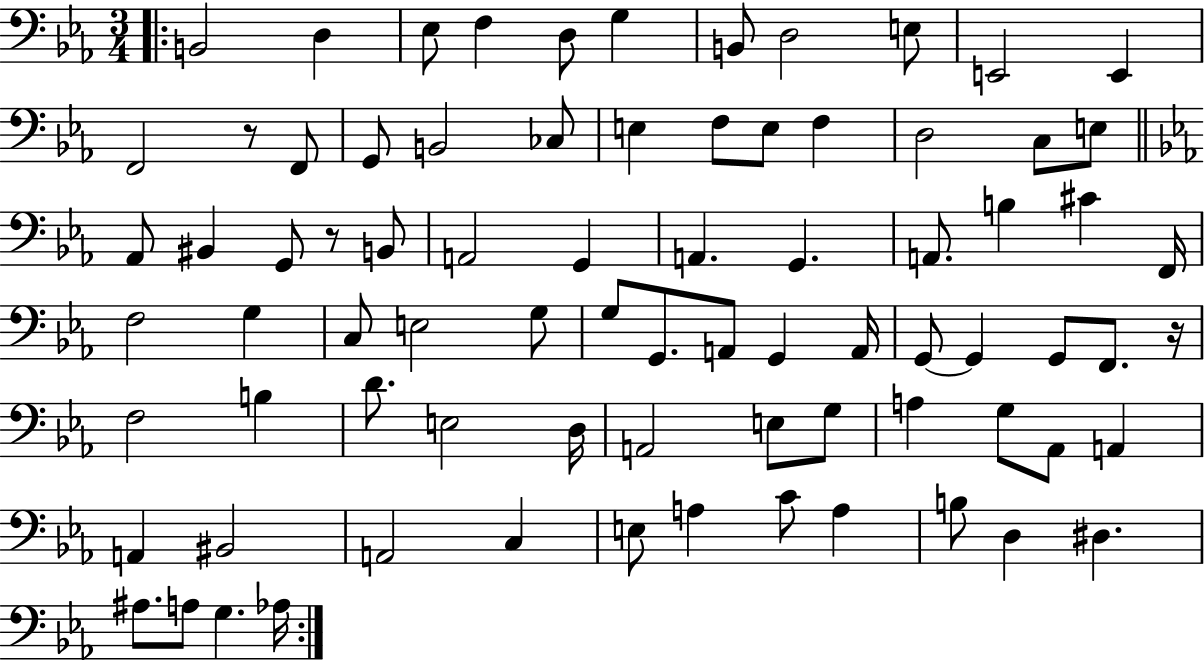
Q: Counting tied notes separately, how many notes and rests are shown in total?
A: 79